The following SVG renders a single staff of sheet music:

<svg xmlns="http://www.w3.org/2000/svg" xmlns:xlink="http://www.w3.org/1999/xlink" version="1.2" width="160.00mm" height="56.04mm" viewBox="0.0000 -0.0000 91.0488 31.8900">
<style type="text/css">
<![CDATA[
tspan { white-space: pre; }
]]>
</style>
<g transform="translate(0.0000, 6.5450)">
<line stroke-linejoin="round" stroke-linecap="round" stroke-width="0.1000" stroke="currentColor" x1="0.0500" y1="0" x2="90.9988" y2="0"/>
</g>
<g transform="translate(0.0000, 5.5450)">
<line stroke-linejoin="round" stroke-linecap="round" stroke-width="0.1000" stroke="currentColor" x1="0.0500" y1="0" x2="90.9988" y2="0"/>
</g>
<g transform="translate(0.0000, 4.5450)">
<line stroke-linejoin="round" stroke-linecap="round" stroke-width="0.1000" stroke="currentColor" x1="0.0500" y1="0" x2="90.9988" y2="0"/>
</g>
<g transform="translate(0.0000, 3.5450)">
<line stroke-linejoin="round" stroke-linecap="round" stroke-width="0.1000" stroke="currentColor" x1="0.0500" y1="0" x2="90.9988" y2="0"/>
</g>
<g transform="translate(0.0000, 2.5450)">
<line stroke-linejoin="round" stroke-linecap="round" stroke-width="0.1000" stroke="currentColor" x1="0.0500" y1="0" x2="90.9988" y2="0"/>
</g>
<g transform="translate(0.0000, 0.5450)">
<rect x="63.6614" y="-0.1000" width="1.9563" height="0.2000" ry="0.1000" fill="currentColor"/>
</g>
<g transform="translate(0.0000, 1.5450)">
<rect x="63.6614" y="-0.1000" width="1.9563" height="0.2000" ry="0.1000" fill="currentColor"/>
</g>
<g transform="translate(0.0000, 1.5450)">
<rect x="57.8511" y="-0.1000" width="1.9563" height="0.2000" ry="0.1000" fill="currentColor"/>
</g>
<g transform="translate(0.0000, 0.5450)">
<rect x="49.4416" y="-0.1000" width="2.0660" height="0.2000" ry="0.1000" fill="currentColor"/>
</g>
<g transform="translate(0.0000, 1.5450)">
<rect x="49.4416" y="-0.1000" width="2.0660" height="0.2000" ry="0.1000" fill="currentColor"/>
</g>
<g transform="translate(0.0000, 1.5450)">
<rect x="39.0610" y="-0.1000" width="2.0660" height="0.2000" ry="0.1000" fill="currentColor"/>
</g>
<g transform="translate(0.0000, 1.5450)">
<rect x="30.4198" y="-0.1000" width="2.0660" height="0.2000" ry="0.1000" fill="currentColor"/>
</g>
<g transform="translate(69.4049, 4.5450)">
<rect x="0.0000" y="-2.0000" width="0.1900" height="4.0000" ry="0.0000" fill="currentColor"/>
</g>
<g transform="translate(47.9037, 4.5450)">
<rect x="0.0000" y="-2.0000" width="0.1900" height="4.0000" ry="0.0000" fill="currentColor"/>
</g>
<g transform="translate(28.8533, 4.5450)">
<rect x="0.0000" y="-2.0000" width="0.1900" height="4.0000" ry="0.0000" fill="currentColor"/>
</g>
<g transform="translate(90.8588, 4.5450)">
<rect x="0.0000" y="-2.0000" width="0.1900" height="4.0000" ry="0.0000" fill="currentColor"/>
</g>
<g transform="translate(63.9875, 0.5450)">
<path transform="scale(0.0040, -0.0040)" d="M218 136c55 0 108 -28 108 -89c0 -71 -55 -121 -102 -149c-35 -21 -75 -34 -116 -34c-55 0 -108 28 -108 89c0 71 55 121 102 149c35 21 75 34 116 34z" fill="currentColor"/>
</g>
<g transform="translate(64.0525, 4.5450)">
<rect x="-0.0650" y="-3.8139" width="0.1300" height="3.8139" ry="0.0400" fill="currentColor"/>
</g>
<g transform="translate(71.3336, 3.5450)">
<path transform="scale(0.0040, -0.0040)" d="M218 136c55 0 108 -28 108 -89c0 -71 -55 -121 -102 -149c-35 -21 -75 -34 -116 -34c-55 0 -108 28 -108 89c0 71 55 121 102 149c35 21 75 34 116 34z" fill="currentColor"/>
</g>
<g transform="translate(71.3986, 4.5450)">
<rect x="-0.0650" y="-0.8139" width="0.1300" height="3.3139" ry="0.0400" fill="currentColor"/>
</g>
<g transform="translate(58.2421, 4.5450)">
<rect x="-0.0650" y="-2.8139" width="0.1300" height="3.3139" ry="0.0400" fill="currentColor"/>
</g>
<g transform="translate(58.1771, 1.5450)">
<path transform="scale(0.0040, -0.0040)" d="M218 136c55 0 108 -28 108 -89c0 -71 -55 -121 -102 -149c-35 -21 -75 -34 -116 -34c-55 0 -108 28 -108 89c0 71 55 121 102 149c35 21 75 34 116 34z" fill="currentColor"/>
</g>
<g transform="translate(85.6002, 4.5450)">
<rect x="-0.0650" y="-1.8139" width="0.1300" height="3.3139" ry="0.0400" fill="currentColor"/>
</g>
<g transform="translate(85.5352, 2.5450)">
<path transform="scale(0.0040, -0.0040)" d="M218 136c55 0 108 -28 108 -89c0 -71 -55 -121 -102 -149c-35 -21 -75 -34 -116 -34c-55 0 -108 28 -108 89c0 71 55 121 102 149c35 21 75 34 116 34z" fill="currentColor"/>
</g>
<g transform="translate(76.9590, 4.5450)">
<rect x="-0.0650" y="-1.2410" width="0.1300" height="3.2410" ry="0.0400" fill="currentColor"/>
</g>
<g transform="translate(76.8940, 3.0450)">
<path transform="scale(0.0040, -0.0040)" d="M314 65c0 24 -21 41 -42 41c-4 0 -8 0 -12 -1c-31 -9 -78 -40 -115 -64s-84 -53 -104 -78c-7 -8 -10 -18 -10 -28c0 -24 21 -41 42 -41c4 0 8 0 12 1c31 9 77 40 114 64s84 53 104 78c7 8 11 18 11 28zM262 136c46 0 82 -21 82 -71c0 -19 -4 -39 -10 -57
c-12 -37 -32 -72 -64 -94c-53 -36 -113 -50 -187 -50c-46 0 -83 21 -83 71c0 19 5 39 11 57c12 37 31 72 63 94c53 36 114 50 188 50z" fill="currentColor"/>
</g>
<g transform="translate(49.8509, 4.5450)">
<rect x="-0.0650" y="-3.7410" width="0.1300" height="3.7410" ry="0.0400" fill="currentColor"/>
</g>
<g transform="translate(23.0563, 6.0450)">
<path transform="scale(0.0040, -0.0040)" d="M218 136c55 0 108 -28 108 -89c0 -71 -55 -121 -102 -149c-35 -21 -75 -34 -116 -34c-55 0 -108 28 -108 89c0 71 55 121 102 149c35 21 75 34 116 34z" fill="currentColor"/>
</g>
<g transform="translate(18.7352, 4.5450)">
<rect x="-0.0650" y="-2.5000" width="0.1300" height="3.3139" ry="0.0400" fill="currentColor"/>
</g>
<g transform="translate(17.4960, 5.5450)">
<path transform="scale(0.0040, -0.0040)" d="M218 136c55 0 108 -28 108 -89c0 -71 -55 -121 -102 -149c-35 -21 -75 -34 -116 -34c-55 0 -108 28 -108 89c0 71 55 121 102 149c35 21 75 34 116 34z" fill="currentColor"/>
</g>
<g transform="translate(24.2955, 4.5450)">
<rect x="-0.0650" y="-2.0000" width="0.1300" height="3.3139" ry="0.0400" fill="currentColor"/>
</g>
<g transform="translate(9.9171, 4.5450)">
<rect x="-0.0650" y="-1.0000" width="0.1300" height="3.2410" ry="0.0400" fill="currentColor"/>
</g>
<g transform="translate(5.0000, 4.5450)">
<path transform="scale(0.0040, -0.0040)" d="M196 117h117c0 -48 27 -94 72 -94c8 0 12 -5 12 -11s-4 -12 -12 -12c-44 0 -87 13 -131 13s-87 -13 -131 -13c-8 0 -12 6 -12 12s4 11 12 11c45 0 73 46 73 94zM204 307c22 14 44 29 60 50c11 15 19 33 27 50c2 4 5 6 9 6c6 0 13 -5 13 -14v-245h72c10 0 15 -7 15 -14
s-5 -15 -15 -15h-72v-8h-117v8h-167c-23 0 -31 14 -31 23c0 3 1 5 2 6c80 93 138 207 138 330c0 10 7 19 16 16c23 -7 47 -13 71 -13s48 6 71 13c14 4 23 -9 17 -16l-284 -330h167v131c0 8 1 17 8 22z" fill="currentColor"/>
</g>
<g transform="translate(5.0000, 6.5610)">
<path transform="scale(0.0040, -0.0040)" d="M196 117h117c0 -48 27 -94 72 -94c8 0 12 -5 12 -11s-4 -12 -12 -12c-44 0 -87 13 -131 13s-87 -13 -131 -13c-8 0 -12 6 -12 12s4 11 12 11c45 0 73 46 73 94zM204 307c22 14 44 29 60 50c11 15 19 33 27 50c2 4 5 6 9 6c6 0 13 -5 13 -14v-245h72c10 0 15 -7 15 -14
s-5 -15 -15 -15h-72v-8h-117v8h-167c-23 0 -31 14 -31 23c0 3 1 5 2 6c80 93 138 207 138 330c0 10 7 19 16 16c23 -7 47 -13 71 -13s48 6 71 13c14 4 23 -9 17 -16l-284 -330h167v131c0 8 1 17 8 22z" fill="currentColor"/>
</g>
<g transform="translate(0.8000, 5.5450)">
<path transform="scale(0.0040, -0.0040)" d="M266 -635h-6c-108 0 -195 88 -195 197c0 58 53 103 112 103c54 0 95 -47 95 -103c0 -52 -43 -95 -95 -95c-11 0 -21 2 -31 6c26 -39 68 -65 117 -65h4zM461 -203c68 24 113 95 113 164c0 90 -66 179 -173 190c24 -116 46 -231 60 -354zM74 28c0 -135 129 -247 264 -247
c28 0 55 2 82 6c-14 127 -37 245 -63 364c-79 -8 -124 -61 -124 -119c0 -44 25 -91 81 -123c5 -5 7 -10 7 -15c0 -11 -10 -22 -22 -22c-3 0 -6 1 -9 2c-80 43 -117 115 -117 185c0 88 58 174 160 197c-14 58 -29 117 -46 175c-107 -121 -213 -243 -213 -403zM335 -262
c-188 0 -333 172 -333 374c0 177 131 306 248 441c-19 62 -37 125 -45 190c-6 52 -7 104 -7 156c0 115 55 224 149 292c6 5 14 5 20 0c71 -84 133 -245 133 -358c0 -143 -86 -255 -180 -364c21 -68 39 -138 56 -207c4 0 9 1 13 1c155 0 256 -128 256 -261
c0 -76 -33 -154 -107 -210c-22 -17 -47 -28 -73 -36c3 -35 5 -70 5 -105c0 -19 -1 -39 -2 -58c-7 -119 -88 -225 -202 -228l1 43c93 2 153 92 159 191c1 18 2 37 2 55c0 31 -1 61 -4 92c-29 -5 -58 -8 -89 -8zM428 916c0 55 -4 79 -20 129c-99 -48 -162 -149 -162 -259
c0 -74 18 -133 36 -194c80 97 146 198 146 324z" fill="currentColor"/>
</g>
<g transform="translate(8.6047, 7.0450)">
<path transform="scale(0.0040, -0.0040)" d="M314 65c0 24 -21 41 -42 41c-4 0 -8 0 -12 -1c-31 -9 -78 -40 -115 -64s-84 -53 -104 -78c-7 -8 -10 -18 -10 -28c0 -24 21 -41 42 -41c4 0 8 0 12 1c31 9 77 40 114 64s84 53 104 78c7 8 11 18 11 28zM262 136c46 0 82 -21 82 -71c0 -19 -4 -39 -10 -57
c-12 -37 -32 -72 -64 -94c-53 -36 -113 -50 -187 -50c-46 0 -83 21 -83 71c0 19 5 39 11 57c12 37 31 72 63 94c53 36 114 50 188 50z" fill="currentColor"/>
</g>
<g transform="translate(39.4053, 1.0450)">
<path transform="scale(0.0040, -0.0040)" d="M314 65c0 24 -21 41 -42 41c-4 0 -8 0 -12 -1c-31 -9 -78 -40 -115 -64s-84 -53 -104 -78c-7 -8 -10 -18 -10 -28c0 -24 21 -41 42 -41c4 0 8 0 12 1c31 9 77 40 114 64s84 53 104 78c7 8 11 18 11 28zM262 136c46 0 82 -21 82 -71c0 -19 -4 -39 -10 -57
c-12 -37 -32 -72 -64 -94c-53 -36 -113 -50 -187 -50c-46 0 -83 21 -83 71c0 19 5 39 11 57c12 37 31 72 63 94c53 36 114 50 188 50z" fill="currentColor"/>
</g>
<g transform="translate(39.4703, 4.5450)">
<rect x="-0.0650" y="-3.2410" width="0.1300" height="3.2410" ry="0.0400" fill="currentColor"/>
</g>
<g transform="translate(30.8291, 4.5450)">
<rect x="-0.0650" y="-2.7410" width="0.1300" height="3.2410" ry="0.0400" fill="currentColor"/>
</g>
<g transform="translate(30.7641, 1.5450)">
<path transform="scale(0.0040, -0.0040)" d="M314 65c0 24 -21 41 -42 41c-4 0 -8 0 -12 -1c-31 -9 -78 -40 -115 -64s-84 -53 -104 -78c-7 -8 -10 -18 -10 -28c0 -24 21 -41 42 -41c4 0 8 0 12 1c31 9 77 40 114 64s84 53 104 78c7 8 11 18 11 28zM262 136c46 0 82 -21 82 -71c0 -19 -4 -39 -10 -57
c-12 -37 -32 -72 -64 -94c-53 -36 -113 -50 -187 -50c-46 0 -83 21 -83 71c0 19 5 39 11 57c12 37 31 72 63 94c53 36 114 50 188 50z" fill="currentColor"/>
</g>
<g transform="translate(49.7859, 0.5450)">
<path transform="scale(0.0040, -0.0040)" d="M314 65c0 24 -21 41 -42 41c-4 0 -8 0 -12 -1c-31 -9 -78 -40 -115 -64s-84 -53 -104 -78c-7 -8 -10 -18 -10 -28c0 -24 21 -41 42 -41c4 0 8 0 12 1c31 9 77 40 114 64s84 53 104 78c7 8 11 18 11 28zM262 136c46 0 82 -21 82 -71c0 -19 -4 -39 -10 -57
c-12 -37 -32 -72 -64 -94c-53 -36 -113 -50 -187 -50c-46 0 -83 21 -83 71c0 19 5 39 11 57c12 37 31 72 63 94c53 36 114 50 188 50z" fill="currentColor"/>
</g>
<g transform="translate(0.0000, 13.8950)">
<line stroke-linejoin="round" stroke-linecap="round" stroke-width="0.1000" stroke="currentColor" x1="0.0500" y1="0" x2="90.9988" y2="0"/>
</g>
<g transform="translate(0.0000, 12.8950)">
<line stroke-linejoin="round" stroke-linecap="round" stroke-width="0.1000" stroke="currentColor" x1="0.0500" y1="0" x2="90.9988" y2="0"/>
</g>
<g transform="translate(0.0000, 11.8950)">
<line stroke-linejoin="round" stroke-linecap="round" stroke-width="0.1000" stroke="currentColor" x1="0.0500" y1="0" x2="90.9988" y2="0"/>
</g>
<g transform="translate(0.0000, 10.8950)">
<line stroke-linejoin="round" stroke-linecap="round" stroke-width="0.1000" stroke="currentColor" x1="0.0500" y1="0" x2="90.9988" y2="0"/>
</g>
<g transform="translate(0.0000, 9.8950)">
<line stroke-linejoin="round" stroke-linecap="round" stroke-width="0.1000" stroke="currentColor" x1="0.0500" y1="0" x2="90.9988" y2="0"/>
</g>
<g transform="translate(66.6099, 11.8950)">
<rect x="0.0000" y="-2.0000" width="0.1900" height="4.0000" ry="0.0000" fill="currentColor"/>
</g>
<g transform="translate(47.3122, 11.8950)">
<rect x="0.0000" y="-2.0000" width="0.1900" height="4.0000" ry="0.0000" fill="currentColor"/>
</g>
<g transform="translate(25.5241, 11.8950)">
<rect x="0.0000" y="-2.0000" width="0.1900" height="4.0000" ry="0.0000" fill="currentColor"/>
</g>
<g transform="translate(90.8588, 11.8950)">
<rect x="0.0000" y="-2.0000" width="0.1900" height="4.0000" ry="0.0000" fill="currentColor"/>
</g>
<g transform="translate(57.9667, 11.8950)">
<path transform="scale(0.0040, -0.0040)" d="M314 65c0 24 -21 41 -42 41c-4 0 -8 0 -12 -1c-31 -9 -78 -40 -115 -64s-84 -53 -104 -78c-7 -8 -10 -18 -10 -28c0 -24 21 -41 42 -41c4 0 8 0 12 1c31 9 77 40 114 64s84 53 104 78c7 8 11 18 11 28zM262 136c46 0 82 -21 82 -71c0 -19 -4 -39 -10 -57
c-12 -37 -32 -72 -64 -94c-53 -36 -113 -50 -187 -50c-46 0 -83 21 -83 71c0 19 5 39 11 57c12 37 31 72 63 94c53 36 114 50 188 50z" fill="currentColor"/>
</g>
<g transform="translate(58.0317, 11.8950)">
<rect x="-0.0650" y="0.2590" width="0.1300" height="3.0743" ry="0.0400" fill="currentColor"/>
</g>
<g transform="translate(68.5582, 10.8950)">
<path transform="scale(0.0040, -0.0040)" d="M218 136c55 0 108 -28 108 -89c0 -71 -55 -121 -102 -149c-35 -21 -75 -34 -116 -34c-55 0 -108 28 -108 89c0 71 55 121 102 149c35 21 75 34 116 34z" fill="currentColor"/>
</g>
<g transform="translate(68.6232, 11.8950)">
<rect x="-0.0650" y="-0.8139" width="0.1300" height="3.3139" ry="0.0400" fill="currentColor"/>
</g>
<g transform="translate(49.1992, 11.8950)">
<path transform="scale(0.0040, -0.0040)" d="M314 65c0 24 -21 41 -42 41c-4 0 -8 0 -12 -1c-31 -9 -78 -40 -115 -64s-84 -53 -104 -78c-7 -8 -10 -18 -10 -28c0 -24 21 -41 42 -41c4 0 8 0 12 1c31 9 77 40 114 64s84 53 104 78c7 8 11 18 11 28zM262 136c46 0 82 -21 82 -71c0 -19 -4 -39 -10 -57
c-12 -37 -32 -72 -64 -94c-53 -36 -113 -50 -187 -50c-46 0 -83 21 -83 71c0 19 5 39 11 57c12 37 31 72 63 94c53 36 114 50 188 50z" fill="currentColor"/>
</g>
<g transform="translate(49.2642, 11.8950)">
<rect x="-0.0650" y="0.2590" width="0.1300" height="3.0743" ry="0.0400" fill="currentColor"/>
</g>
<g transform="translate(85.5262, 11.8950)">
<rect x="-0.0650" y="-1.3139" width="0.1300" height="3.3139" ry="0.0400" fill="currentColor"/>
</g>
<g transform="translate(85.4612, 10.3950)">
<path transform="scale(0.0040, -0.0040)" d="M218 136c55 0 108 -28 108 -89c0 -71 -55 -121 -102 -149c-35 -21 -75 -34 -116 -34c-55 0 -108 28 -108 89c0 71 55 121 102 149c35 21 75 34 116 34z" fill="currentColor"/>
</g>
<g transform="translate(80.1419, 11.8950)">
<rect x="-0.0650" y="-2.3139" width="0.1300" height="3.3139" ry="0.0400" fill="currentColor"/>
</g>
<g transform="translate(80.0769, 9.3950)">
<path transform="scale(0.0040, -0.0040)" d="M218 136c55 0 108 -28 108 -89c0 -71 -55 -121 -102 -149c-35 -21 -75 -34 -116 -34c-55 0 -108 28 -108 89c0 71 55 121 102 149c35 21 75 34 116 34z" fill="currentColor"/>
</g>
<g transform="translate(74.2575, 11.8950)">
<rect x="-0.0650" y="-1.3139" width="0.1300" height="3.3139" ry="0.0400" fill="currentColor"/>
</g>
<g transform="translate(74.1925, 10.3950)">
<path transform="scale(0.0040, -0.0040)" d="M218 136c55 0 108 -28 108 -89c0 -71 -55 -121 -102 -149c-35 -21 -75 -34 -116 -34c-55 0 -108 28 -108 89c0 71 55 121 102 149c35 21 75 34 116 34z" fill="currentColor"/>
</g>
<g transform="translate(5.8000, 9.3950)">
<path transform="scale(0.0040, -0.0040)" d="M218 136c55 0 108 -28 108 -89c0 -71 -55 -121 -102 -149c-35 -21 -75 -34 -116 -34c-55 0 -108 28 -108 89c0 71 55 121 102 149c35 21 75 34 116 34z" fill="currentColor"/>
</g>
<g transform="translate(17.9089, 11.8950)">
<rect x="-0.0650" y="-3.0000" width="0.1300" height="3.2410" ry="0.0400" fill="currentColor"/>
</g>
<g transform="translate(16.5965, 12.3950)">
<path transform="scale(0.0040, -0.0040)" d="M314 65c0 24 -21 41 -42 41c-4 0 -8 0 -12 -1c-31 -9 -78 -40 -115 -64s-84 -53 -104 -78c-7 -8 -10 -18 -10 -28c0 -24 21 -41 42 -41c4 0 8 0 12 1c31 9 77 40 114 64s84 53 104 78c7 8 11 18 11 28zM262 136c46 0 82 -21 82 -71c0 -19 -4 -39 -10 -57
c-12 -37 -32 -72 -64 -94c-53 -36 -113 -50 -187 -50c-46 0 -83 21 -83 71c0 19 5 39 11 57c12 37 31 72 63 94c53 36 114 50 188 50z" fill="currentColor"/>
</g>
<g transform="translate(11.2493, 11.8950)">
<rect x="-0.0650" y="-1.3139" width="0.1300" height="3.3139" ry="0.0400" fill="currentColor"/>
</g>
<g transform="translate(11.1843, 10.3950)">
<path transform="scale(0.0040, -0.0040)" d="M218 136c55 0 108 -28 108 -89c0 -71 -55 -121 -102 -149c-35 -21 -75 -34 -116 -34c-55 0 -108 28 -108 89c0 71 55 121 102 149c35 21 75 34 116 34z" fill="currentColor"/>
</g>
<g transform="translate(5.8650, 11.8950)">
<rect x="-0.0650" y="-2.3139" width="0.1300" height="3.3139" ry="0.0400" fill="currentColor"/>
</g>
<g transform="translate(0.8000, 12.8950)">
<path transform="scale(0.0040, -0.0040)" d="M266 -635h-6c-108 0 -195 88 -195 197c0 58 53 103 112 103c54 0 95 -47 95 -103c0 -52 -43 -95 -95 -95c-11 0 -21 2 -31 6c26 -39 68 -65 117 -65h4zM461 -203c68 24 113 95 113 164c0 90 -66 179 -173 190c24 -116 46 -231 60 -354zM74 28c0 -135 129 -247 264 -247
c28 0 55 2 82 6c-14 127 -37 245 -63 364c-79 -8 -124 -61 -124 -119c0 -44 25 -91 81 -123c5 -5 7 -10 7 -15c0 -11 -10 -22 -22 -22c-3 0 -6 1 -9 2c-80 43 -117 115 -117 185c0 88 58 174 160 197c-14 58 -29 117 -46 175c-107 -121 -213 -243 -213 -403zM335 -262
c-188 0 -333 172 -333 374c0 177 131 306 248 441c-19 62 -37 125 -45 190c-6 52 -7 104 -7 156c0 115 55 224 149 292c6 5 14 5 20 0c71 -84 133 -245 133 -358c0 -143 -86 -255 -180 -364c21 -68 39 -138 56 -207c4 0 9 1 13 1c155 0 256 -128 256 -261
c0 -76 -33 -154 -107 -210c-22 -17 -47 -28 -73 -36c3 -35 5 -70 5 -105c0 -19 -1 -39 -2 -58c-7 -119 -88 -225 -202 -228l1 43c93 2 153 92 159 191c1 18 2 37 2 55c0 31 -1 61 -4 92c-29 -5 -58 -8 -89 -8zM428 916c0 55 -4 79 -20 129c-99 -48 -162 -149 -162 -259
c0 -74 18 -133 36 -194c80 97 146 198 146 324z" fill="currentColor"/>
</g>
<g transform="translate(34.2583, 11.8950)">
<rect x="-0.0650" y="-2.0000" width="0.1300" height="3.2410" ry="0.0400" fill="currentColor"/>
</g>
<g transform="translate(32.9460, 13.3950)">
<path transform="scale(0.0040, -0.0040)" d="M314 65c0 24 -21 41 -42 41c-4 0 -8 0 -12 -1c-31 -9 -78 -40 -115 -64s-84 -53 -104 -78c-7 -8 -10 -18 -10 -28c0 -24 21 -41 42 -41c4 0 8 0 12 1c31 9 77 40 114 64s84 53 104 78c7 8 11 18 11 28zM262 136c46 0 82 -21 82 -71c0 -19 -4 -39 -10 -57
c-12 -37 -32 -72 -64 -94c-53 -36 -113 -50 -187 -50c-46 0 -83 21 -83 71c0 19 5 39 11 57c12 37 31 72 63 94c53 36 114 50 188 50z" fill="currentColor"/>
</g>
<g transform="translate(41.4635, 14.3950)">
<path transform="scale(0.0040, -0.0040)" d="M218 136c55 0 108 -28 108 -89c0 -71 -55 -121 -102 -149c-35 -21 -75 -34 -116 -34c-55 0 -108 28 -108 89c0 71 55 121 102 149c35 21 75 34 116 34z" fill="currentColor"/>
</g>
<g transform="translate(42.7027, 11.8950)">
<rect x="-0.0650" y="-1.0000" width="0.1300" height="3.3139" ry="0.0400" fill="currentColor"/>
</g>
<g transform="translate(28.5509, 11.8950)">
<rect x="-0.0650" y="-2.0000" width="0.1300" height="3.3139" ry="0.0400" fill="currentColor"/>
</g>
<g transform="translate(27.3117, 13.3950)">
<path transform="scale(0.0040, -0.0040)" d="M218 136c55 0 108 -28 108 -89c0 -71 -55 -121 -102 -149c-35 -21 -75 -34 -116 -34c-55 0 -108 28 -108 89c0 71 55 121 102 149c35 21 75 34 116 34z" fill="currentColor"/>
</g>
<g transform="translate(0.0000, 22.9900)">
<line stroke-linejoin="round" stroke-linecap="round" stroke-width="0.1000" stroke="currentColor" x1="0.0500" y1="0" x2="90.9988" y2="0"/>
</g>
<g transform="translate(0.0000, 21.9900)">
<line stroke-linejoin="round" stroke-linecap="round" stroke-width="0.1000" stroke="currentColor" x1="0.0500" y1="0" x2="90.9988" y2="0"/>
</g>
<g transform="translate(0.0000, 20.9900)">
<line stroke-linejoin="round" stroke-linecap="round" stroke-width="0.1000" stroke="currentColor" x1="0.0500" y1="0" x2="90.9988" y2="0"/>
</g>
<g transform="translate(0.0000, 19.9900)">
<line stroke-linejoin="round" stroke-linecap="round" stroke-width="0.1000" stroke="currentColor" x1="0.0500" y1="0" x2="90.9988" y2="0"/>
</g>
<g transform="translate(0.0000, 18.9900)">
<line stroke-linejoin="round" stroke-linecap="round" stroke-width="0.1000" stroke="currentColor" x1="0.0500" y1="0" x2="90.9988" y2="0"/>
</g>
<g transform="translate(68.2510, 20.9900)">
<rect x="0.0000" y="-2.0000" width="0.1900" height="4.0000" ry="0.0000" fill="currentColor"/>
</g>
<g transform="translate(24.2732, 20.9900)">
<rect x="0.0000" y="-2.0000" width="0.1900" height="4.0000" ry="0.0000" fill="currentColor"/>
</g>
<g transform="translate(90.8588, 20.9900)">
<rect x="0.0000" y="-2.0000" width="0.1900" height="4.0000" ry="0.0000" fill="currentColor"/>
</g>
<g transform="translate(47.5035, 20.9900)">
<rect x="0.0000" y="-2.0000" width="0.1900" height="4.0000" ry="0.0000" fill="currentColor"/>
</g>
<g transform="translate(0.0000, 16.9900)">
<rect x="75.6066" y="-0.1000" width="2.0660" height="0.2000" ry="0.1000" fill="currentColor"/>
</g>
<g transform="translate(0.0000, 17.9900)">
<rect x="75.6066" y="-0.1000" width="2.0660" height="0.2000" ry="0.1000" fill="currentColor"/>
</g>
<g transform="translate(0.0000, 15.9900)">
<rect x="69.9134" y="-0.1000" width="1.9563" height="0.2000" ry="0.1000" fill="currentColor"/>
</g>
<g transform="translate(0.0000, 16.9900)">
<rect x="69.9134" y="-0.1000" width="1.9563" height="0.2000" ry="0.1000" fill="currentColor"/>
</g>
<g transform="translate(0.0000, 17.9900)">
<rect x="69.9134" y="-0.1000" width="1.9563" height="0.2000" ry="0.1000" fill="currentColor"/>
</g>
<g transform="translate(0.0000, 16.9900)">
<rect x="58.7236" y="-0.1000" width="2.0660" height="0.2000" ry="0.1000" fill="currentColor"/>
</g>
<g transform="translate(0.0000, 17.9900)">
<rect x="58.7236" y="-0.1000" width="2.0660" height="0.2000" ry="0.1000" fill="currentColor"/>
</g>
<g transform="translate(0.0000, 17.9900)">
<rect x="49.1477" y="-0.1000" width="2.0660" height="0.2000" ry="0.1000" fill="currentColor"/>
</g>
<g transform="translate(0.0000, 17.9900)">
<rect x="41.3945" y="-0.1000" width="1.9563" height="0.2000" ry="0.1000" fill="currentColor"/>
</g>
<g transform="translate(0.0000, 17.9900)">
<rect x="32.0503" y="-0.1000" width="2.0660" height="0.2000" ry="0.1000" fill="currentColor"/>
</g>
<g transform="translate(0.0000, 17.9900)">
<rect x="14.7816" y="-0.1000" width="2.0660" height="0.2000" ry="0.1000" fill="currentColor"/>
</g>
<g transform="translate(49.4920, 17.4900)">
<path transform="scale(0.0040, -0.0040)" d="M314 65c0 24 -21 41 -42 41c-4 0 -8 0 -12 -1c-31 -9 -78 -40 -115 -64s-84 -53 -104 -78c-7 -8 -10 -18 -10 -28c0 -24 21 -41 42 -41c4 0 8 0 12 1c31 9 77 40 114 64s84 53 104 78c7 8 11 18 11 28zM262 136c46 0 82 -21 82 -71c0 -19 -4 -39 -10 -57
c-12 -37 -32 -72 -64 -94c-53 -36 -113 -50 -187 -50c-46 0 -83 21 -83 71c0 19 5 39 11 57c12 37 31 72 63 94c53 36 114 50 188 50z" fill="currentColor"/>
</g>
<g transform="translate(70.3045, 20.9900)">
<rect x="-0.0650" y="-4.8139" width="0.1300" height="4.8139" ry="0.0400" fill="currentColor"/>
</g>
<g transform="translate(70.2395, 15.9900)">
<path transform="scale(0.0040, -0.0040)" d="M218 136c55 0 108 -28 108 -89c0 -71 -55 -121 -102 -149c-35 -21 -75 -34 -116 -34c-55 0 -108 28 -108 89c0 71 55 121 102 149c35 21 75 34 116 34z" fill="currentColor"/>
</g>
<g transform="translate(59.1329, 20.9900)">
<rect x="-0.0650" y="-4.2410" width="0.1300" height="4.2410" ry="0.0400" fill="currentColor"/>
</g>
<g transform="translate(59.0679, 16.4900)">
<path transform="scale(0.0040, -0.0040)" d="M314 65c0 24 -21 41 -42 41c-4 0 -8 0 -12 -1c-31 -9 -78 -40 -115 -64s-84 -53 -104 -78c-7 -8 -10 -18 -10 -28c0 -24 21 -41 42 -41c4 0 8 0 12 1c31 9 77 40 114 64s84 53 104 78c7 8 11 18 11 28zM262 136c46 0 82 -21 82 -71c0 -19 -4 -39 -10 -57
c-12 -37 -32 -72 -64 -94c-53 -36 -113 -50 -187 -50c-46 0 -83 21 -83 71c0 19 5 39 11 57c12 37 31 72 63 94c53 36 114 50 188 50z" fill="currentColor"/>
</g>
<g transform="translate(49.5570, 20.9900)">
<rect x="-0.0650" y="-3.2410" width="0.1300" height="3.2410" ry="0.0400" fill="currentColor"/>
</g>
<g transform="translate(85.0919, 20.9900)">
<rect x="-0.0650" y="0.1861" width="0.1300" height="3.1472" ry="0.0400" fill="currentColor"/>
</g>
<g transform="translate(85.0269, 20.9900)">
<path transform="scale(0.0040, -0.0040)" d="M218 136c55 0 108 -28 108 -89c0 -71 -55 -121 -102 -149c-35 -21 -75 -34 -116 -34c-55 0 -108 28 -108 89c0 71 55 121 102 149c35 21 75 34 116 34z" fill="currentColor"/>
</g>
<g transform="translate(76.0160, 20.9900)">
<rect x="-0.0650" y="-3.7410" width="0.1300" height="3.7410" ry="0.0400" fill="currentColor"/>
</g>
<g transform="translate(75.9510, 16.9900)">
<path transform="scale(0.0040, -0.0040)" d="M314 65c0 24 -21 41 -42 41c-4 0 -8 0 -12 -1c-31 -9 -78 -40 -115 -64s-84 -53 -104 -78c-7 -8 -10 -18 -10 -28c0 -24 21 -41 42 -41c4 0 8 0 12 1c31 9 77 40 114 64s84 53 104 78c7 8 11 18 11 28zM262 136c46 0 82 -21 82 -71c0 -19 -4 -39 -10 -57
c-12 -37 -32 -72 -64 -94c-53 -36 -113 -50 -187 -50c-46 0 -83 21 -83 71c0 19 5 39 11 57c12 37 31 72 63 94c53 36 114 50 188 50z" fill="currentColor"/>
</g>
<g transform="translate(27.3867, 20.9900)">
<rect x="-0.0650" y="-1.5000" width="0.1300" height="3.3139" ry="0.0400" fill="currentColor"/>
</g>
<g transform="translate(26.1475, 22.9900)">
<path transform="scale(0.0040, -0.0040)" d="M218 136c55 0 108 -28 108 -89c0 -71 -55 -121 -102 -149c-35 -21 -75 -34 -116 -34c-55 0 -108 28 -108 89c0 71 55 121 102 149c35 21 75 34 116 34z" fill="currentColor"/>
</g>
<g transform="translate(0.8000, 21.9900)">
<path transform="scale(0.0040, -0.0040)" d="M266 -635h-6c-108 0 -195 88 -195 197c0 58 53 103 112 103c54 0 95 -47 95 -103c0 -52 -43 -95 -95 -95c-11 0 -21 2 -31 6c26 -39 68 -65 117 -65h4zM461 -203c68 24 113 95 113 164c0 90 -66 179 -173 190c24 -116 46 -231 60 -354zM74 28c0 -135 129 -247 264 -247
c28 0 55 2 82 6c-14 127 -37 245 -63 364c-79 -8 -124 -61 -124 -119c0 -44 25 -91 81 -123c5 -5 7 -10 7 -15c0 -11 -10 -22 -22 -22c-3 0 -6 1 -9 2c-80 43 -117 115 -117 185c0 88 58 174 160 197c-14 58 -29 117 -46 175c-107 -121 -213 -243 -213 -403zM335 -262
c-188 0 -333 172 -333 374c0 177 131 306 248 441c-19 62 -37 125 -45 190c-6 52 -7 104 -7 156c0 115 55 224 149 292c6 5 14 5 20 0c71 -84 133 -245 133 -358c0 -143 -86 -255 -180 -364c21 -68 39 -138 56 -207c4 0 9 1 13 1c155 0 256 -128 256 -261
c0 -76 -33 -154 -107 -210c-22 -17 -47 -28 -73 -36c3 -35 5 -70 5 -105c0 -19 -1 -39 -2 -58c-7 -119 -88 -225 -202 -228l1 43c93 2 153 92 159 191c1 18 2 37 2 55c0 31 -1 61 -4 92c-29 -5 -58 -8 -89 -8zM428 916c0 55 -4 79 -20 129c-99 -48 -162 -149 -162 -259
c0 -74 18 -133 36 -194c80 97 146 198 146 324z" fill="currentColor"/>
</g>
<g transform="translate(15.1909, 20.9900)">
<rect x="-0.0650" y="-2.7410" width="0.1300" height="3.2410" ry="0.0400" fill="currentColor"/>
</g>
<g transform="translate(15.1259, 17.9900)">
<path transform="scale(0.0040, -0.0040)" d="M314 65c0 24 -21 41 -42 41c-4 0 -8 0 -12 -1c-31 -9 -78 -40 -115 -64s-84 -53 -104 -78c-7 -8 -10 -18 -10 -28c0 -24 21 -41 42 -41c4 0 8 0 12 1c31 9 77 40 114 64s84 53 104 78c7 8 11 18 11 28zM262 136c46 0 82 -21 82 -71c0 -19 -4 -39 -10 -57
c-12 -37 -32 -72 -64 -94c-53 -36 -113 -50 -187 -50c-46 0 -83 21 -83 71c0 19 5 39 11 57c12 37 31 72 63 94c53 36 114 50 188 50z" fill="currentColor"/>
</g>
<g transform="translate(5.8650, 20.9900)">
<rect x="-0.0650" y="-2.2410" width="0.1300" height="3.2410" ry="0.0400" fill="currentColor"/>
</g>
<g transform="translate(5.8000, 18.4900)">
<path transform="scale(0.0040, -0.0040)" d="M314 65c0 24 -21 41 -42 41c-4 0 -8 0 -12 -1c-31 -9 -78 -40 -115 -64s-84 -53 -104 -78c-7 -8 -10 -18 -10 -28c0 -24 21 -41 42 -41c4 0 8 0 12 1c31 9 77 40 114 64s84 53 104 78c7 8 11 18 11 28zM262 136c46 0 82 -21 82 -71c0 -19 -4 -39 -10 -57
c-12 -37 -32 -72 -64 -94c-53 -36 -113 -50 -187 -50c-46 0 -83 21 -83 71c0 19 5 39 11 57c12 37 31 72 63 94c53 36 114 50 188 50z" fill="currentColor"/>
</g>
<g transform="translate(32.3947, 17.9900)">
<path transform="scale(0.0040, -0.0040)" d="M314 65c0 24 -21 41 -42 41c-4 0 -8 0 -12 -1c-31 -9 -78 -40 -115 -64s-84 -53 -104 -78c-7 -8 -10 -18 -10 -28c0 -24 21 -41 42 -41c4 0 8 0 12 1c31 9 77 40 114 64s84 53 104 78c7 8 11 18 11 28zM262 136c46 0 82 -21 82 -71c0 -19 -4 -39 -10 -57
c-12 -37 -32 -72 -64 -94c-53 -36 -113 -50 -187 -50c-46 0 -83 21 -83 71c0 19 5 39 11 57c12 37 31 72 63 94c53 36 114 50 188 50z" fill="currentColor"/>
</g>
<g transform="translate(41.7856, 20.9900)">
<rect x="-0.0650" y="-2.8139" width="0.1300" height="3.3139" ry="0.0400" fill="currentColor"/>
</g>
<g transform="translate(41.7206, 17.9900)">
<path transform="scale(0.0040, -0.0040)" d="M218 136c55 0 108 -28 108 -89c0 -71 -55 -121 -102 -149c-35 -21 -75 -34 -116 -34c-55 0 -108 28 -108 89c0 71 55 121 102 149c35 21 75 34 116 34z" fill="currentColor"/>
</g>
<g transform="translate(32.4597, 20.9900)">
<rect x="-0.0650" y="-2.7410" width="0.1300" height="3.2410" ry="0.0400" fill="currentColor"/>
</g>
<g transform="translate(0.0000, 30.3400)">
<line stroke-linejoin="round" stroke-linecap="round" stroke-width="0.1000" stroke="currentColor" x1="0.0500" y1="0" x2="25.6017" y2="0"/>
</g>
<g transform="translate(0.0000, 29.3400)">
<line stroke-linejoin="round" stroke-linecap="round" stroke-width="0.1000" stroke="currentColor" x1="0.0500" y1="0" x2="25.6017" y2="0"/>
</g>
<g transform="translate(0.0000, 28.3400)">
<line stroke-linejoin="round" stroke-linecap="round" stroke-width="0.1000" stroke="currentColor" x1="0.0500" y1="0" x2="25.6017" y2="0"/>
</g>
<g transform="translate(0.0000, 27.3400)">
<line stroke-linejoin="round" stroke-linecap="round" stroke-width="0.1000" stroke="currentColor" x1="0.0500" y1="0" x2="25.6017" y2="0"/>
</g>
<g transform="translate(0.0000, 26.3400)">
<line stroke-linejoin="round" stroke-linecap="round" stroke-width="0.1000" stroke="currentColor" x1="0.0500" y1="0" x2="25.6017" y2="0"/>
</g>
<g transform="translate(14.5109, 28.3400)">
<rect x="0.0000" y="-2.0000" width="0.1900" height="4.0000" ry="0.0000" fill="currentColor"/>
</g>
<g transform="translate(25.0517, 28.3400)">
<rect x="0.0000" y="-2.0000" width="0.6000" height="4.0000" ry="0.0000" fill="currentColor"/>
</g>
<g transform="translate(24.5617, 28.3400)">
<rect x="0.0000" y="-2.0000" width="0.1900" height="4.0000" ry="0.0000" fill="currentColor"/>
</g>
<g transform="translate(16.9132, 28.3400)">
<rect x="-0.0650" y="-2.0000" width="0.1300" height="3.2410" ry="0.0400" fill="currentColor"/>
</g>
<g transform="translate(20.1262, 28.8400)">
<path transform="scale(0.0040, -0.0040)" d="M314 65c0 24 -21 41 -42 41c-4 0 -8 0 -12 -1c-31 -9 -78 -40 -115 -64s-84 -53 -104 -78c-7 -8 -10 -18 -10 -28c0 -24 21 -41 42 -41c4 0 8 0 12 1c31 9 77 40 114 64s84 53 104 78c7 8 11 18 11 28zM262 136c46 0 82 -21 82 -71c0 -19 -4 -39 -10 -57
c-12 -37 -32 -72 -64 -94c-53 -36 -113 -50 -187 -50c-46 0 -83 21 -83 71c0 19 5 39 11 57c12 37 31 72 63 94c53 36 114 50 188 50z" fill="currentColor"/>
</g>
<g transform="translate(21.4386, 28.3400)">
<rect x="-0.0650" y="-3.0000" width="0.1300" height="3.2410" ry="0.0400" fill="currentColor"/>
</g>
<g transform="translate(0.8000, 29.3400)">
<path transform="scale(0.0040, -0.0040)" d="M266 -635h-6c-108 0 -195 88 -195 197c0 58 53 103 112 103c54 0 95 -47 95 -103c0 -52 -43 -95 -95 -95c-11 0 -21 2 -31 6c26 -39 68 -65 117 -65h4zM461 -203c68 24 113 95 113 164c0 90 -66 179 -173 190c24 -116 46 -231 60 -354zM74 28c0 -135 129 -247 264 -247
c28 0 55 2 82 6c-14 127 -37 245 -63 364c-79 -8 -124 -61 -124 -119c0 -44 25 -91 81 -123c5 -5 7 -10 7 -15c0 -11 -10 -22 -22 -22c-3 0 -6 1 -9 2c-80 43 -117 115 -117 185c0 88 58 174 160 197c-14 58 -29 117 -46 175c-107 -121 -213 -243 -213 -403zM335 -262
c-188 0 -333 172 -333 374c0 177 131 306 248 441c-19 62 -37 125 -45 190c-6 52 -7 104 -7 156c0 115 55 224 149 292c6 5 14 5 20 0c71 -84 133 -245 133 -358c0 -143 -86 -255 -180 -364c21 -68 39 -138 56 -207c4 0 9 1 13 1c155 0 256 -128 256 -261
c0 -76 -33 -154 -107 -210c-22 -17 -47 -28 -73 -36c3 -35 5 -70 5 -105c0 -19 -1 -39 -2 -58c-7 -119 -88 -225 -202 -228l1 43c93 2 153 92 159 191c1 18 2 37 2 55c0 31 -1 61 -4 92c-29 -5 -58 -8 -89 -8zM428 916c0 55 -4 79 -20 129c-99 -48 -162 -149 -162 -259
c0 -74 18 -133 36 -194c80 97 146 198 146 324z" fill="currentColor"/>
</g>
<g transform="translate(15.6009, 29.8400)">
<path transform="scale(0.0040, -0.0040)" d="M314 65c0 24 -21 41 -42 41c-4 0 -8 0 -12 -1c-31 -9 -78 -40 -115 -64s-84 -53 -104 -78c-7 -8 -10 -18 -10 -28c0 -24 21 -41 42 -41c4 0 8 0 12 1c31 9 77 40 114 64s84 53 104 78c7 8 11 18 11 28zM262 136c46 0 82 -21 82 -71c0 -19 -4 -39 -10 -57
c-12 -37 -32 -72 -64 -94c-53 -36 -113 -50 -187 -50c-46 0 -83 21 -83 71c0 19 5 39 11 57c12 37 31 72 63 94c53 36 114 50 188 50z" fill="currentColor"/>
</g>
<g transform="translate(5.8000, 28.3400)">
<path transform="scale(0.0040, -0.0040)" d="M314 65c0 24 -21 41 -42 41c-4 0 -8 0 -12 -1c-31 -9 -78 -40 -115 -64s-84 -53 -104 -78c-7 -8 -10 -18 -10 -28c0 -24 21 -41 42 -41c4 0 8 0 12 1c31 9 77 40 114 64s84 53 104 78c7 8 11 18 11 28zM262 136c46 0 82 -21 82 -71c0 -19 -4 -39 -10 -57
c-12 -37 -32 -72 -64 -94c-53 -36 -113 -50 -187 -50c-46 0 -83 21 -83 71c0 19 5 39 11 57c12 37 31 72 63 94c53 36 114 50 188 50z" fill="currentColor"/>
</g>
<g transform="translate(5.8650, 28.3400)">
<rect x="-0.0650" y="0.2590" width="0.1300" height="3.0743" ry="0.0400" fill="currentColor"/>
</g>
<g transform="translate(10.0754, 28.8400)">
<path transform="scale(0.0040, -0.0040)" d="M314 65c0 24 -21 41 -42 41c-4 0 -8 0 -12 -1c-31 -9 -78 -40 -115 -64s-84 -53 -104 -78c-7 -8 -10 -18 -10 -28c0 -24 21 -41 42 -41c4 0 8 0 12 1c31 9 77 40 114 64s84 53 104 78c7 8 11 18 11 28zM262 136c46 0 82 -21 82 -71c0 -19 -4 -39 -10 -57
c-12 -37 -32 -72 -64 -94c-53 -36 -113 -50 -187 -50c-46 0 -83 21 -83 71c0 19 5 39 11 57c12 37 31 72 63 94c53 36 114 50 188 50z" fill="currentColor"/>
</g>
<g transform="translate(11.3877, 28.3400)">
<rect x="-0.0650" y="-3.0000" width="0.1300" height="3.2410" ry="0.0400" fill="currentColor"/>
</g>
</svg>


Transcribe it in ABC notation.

X:1
T:
M:4/4
L:1/8
K:C
D4 G2 F2 | a4 b4 | c'4 a2 c'2 | d2 e4 f2 |
g2 e2 A4 | F2 F4 D2 | B4 B4 | d2 e2 g2 e2 |
g4 a4 | E2 a4 a2 | b4 d'4 | e'2 c'4 B2 |
B4 A4 | F4 A4 |]